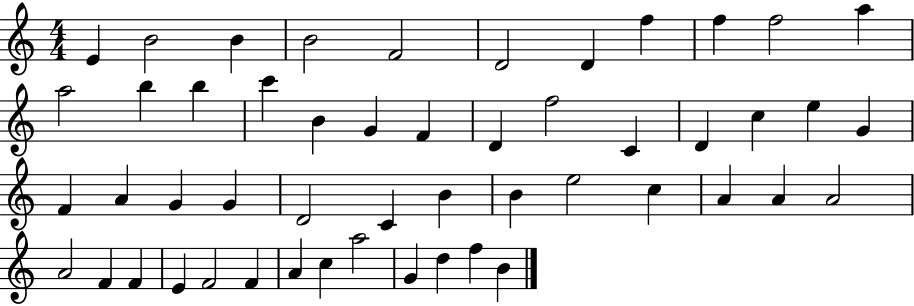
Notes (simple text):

E4/q B4/h B4/q B4/h F4/h D4/h D4/q F5/q F5/q F5/h A5/q A5/h B5/q B5/q C6/q B4/q G4/q F4/q D4/q F5/h C4/q D4/q C5/q E5/q G4/q F4/q A4/q G4/q G4/q D4/h C4/q B4/q B4/q E5/h C5/q A4/q A4/q A4/h A4/h F4/q F4/q E4/q F4/h F4/q A4/q C5/q A5/h G4/q D5/q F5/q B4/q